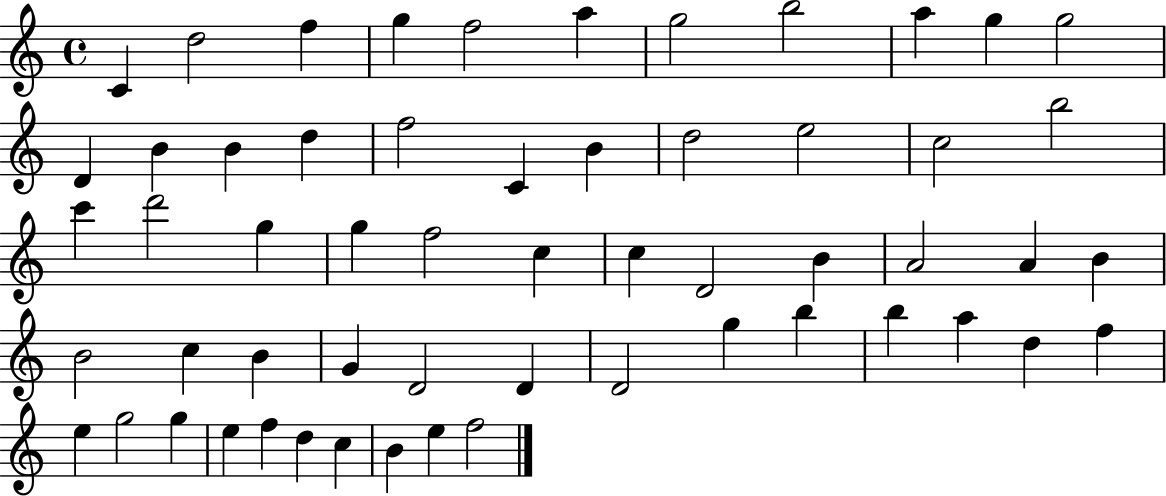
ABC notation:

X:1
T:
M:C
L:1/8
K:C
C2 d4 f2 | g2 f4 a2 | g4 b4 | a2 g2 g4 |
D2 B2 B2 d2 | f4 C2 B2 | d4 e4 | c4 b4 |
c'2 d'4 g2 | g2 f4 c2 | c2 D4 B2 | A4 A2 B2 |
B4 c2 B2 | G2 D4 D2 | D4 g2 b2 | b2 a2 d2 f2 |
e2 g4 g2 | e2 f2 d2 c2 | B2 e2 f4 |]